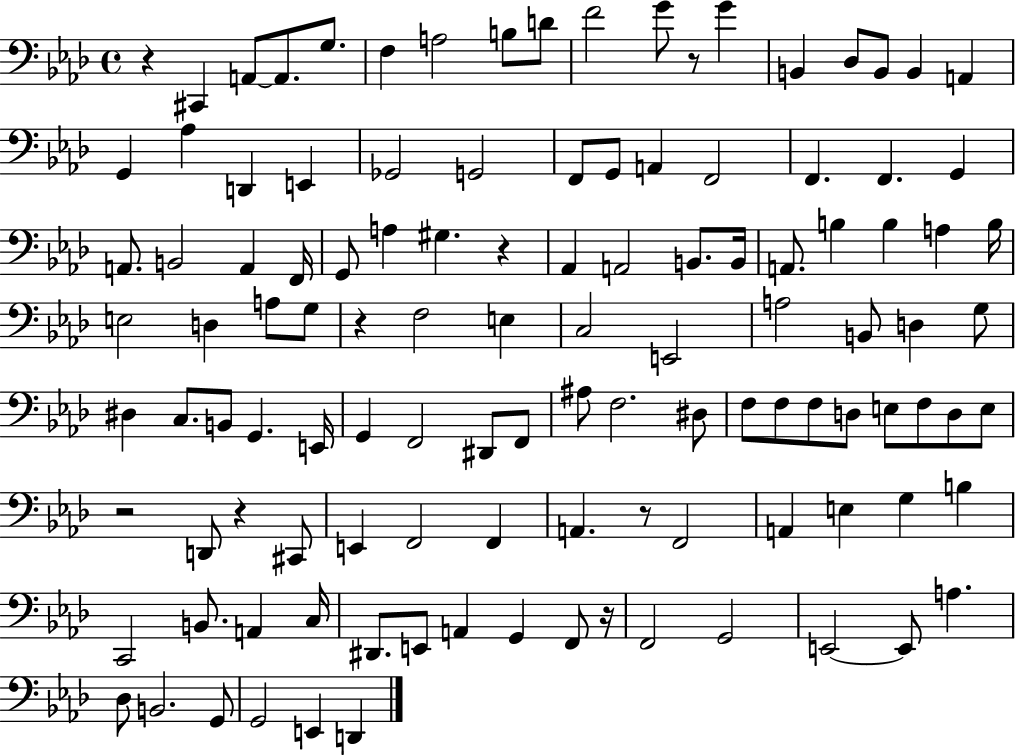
R/q C#2/q A2/e A2/e. G3/e. F3/q A3/h B3/e D4/e F4/h G4/e R/e G4/q B2/q Db3/e B2/e B2/q A2/q G2/q Ab3/q D2/q E2/q Gb2/h G2/h F2/e G2/e A2/q F2/h F2/q. F2/q. G2/q A2/e. B2/h A2/q F2/s G2/e A3/q G#3/q. R/q Ab2/q A2/h B2/e. B2/s A2/e. B3/q B3/q A3/q B3/s E3/h D3/q A3/e G3/e R/q F3/h E3/q C3/h E2/h A3/h B2/e D3/q G3/e D#3/q C3/e. B2/e G2/q. E2/s G2/q F2/h D#2/e F2/e A#3/e F3/h. D#3/e F3/e F3/e F3/e D3/e E3/e F3/e D3/e E3/e R/h D2/e R/q C#2/e E2/q F2/h F2/q A2/q. R/e F2/h A2/q E3/q G3/q B3/q C2/h B2/e. A2/q C3/s D#2/e. E2/e A2/q G2/q F2/e R/s F2/h G2/h E2/h E2/e A3/q. Db3/e B2/h. G2/e G2/h E2/q D2/q